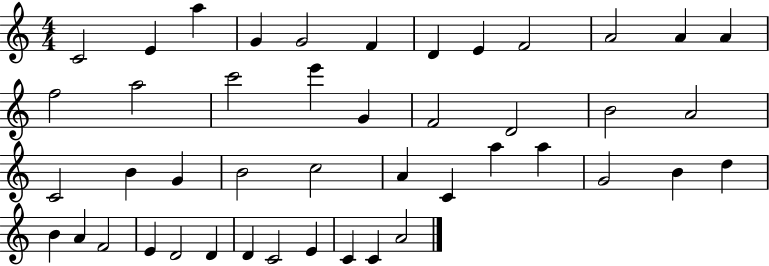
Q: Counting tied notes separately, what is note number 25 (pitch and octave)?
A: B4